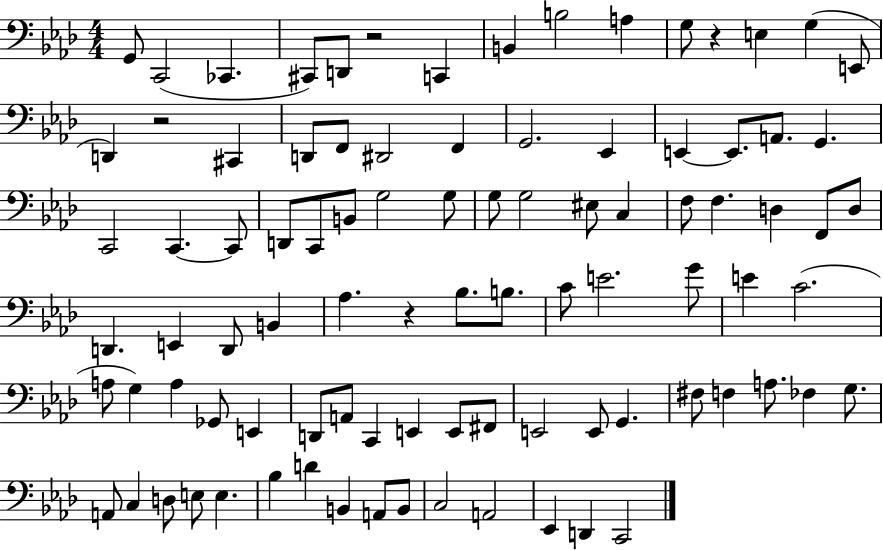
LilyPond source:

{
  \clef bass
  \numericTimeSignature
  \time 4/4
  \key aes \major
  g,8 c,2( ces,4. | cis,8) d,8 r2 c,4 | b,4 b2 a4 | g8 r4 e4 g4( e,8 | \break d,4) r2 cis,4 | d,8 f,8 dis,2 f,4 | g,2. ees,4 | e,4~ e,8. a,8. g,4. | \break c,2 c,4.~ c,8 | d,8 c,8 b,8 g2 g8 | g8 g2 eis8 c4 | f8 f4. d4 f,8 d8 | \break d,4. e,4 d,8 b,4 | aes4. r4 bes8. b8. | c'8 e'2. g'8 | e'4 c'2.( | \break a8 g4) a4 ges,8 e,4 | d,8 a,8 c,4 e,4 e,8 fis,8 | e,2 e,8 g,4. | fis8 f4 a8. fes4 g8. | \break a,8 c4 d8 e8 e4. | bes4 d'4 b,4 a,8 b,8 | c2 a,2 | ees,4 d,4 c,2 | \break \bar "|."
}